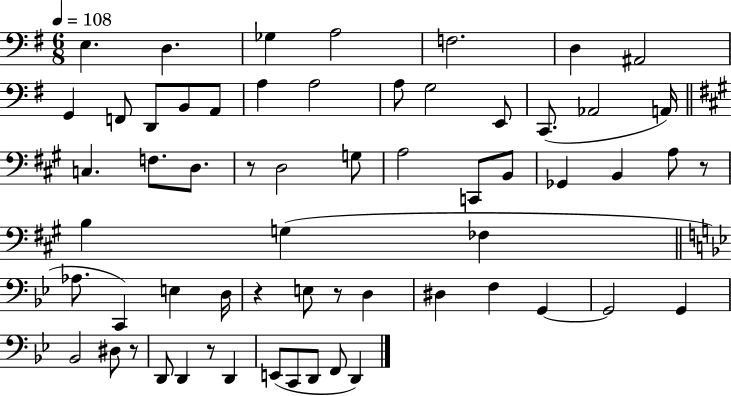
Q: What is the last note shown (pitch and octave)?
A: D2